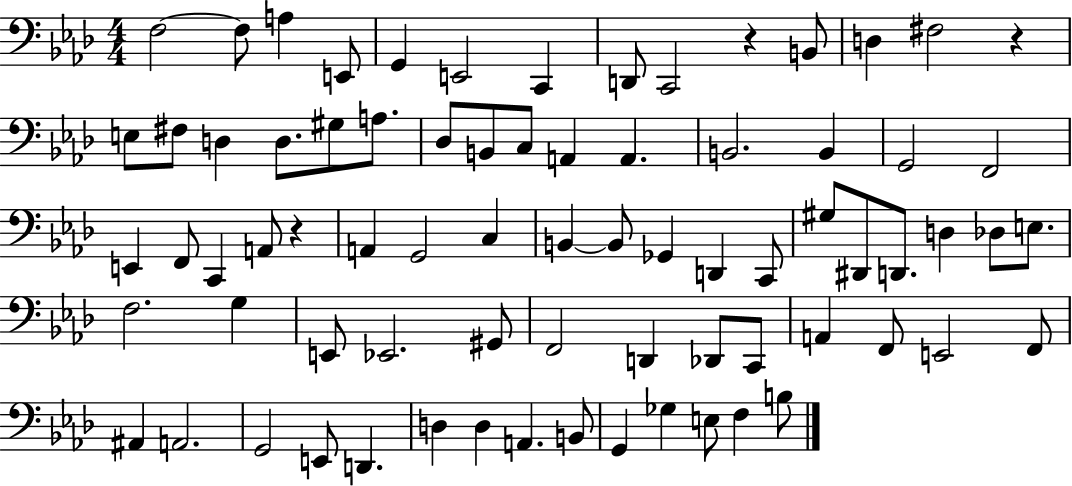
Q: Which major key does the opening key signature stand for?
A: Ab major